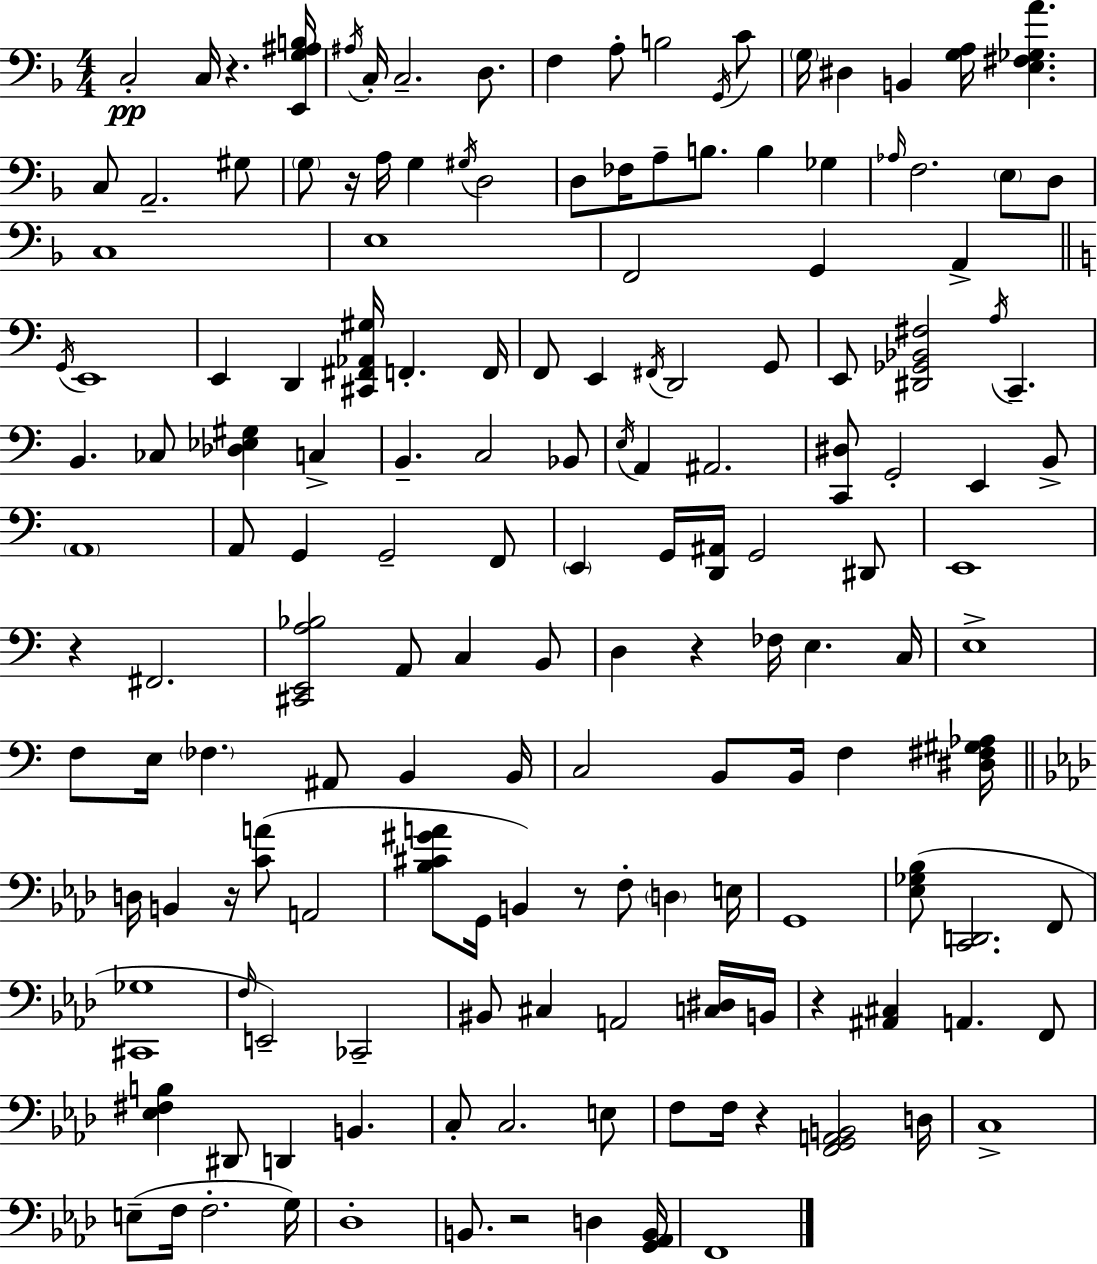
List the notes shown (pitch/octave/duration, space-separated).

C3/h C3/s R/q. [E2,G3,A#3,B3]/s {A#3/s} C3/s C3/h. D3/e. F3/q A3/e B3/h {G2/s} C4/e G3/s D#3/q B2/q [G3,A3]/s [E3,F#3,Gb3,A4]/q. C3/e A2/h. G#3/e G3/e R/s A3/s G3/q {G#3/s} D3/h D3/e Fb3/s A3/e B3/e. B3/q Gb3/q {Ab3/s} F3/h. E3/e D3/e C3/w E3/w F2/h G2/q A2/q {G2/s} E2/w E2/q D2/q [C#2,F#2,Ab2,G#3]/s F2/q. F2/s F2/e E2/q {F#2/s} D2/h G2/e E2/e [D#2,Gb2,Bb2,F#3]/h {A3/s} C2/q. B2/q. Cb3/e [Db3,Eb3,G#3]/q C3/q B2/q. C3/h Bb2/e {E3/s} A2/q A#2/h. [C2,D#3]/e G2/h E2/q B2/e A2/w A2/e G2/q G2/h F2/e E2/q G2/s [D2,A#2]/s G2/h D#2/e E2/w R/q F#2/h. [C#2,E2,A3,Bb3]/h A2/e C3/q B2/e D3/q R/q Fb3/s E3/q. C3/s E3/w F3/e E3/s Fb3/q. A#2/e B2/q B2/s C3/h B2/e B2/s F3/q [D#3,F#3,G#3,Ab3]/s D3/s B2/q R/s [C4,A4]/e A2/h [Bb3,C#4,G#4,A4]/e G2/s B2/q R/e F3/e D3/q E3/s G2/w [Eb3,Gb3,Bb3]/e [C2,D2]/h. F2/e [C#2,Gb3]/w {F3/s} E2/h Cb2/h B#2/e C#3/q A2/h [C3,D#3]/s B2/s R/q [A#2,C#3]/q A2/q. F2/e [Eb3,F#3,B3]/q D#2/e D2/q B2/q. C3/e C3/h. E3/e F3/e F3/s R/q [F2,G2,A2,B2]/h D3/s C3/w E3/e F3/s F3/h. G3/s Db3/w B2/e. R/h D3/q [G2,Ab2,B2]/s F2/w